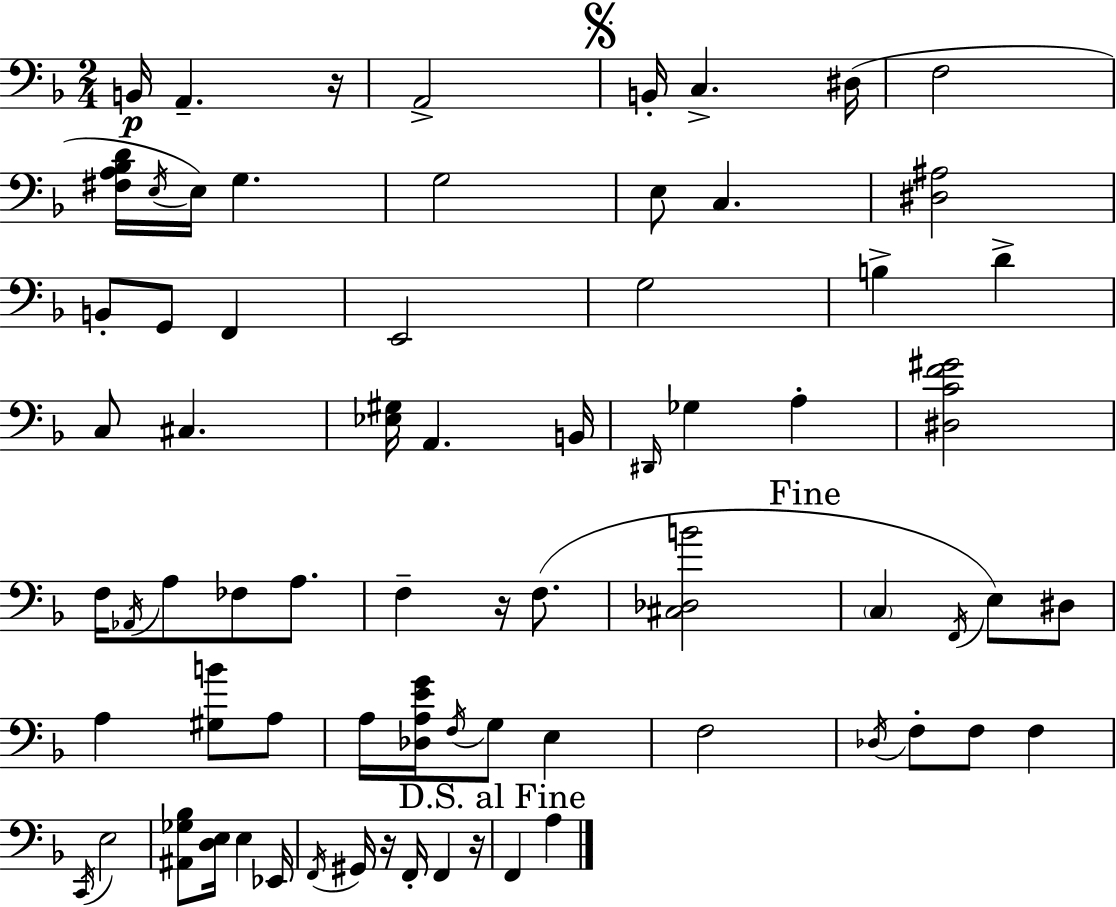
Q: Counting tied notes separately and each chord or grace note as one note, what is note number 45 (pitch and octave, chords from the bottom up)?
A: [G#3,B4]